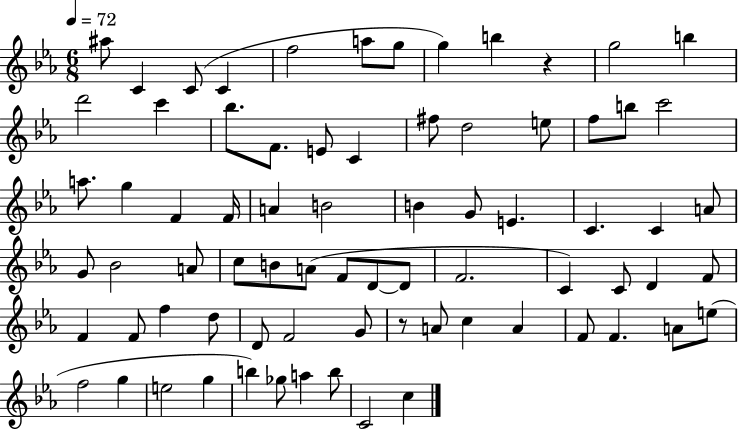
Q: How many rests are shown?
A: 2